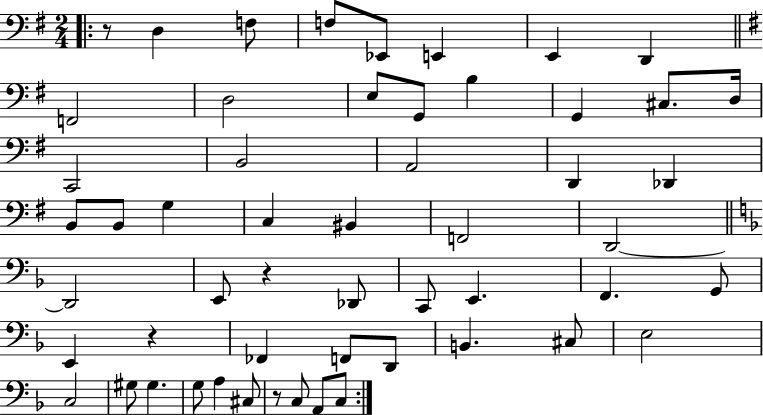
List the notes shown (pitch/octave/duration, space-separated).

R/e D3/q F3/e F3/e Eb2/e E2/q E2/q D2/q F2/h D3/h E3/e G2/e B3/q G2/q C#3/e. D3/s C2/h B2/h A2/h D2/q Db2/q B2/e B2/e G3/q C3/q B#2/q F2/h D2/h D2/h E2/e R/q Db2/e C2/e E2/q. F2/q. G2/e E2/q R/q Fb2/q F2/e D2/e B2/q. C#3/e E3/h C3/h G#3/e G#3/q. G3/e A3/q C#3/e R/e C3/e A2/e C3/e